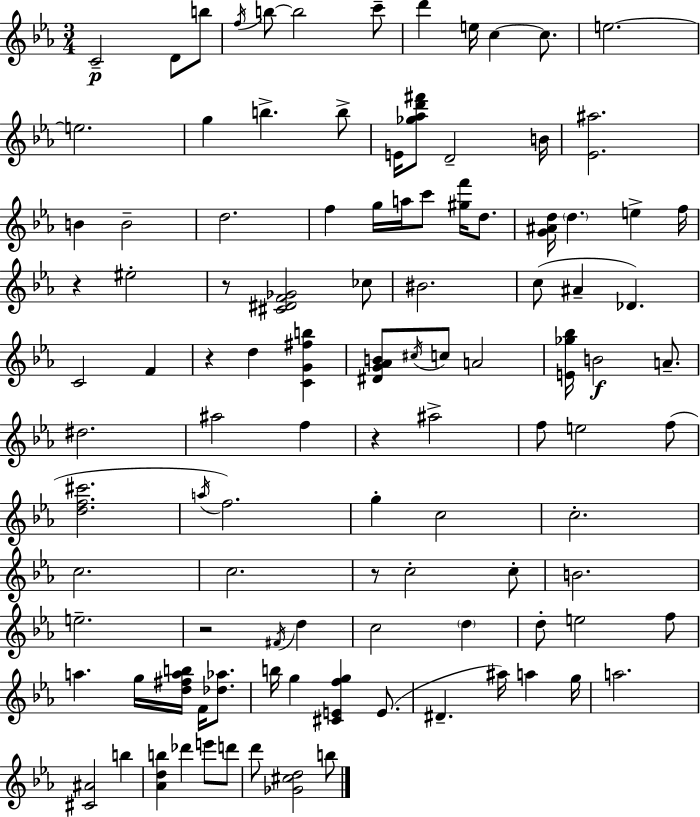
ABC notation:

X:1
T:
M:3/4
L:1/8
K:Cm
!p!!tenuto!C4 D =b | {/f/2} =b- =b4 !tenuto!c' | d'2 =e/2 c2- c3/2 | =e6- |
=e6 | g2 !accent!=b3 !accent!=b | =E/2 [_gad'^f'] !tenuto!D4 =B/2 | [E^a]6 |
=B2 !tenuto!=B4 | d6 | f2 g/2 =a/2 c' [^gf']/2 d3/2 | [G^Ad]/2 d3 !accent!=e2 f/2 |
z2 .^e4 | z [^C^DF_G]4 _c | ^B6 | (c !tenuto!^A2 _D3) |
C4 F2 | z2 d2 [CG^f=b]2 | [^DGA=B] {/^c/2} =c =A4 | [=E_gb]/2 !f!=B4 !tenuto!=A3/2 |
^d6 | ^a4 f2 | z2 !accent!^a4 | f =e4 (f |
[df^c']6 | {/=a/2} f6) | .g2 c4 | .c6 |
c6 | c6 | z .c4 .c | =B6 |
!tenuto!=e6 | z4 {/^F/2} d2 | c4 d2 | .d =e4 f |
=a3 g/2 [d^f=a=b]/2 =F/2 [_d_a]3/2 | =b/2 g2 [^C=Efg]2 (=E3/2 | !tenuto!^D3 ^a/2) =a2 g/2 | =a6 |
[^C^A]4 =b2 | [Ad=b]2 _d'2 =e' =d' | d' [_G^cd]4 =b |]